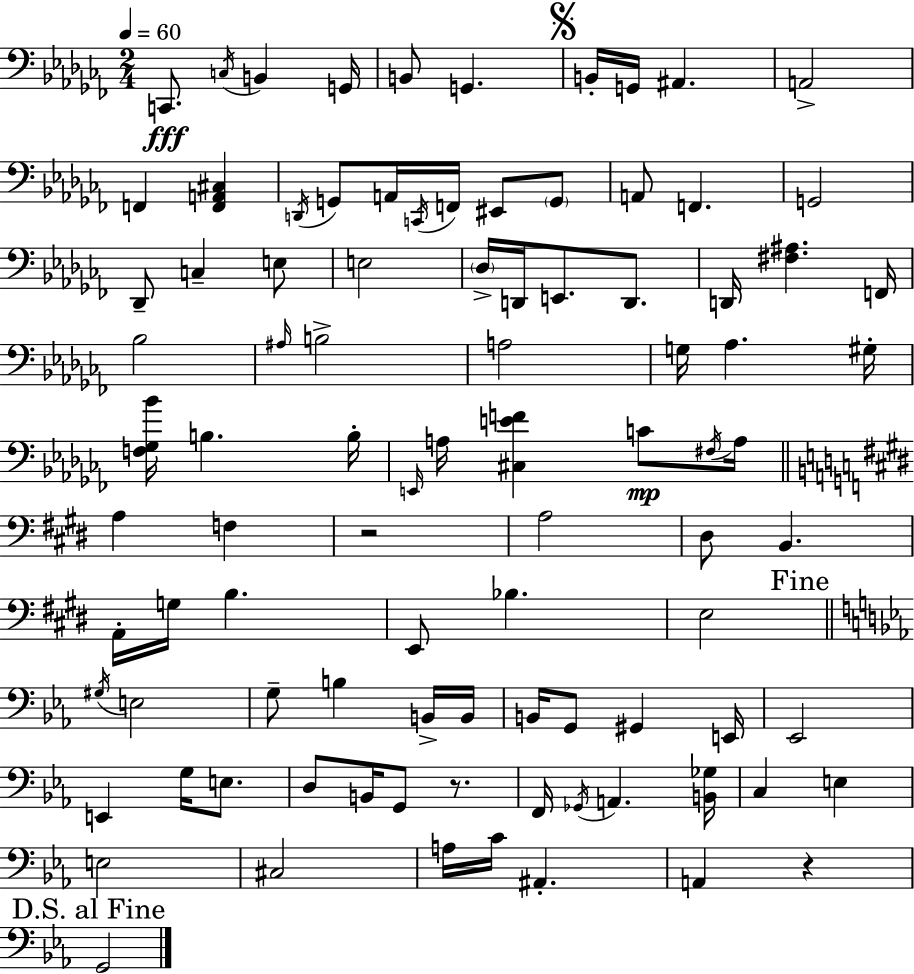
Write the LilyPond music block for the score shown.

{
  \clef bass
  \numericTimeSignature
  \time 2/4
  \key aes \minor
  \tempo 4 = 60
  c,8.\fff \acciaccatura { c16 } b,4 g,16 | b,8 g,4. | \mark \markup { \musicglyph "scripts.segno" } b,16-. g,16 ais,4. | a,2-> | \break f,4 <f, a, cis>4 | \acciaccatura { d,16 } g,8 a,16 \acciaccatura { c,16 } f,16 eis,8 \parenthesize g,8 | a,8 f,4. | g,2 | \break des,8-- c4-- e8 | e2 | \parenthesize des16-> d,16 e,8. d,8. | d,16 <fis ais>4. f,16 | \break bes2 | \grace { ais16 } b2-> | a2 | g16 aes4. gis16-. | \break <f ges bes'>16 b4. b16-. | \grace { e,16 } a16 <cis e' f'>4 c'8\mp \acciaccatura { fis16 } a16 | \bar "||" \break \key e \major a4 f4 | r2 | a2 | dis8 b,4. | \break a,16-. g16 b4. | e,8 bes4. | e2 | \once \override Score.RehearsalMark.break-visibility = #begin-of-line-invisible \once \override Score.RehearsalMark.self-alignment-X = #RIGHT \mark "Fine" \bar "||" \break \key ees \major \acciaccatura { gis16 } e2 | g8-- b4 b,16-> b,16 | b,16 g,8 gis,4 e,16 | ees,2 | \break e,4 g16 e8. | d8 b,16 g,8 r8. | f,16 \acciaccatura { ges,16 } a,4. <b, ges>16 | c4 e4 | \break e2 | cis2 | a16 c'16 ais,4.-. | a,4 r4 | \break g,2 | \once \override Score.RehearsalMark.break-visibility = #begin-of-line-invisible \once \override Score.RehearsalMark.self-alignment-X = #RIGHT \mark "D.S. al Fine" \bar "|."
}